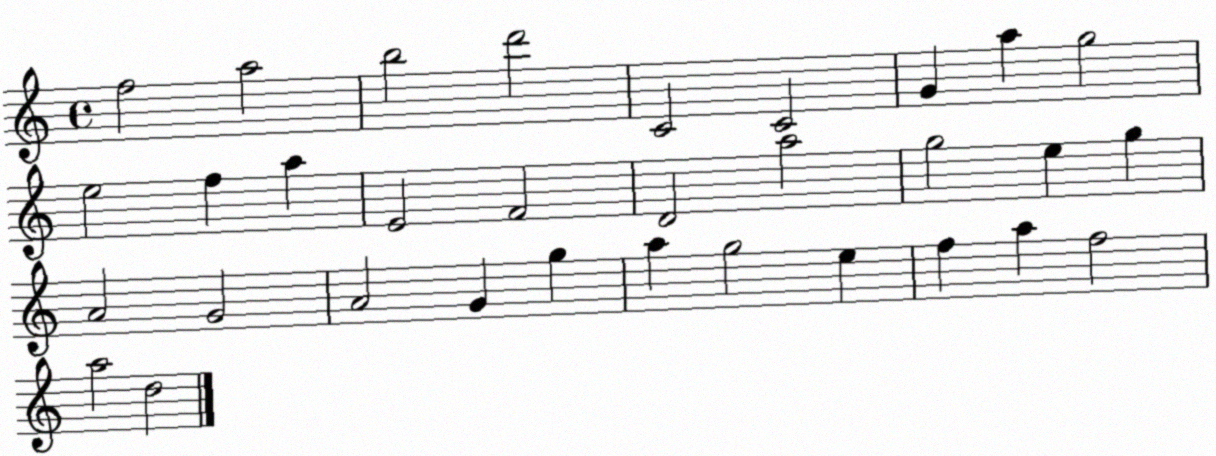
X:1
T:
M:C
L:1/8
K:C
f4 a4 | b4 d'4 | C4 C4 | G2 a2 g4 |
e4 f2 a2 | E4 F4 | D4 a4 | g4 e2 g2 |
A4 G4 | A4 G2 g2 | a2 g4 e2 | f2 a2 f4 |
a4 d4 |]